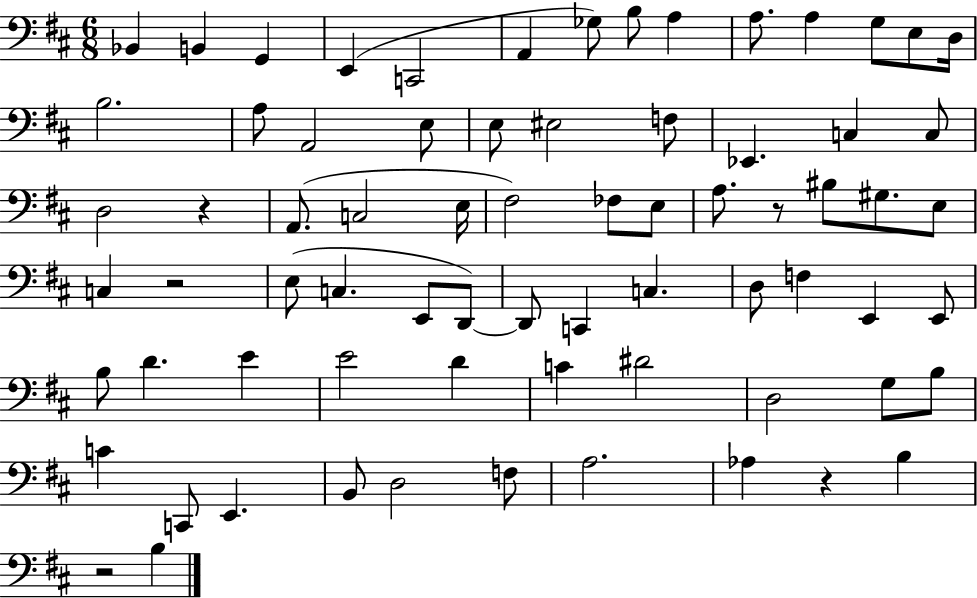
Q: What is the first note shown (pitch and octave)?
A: Bb2